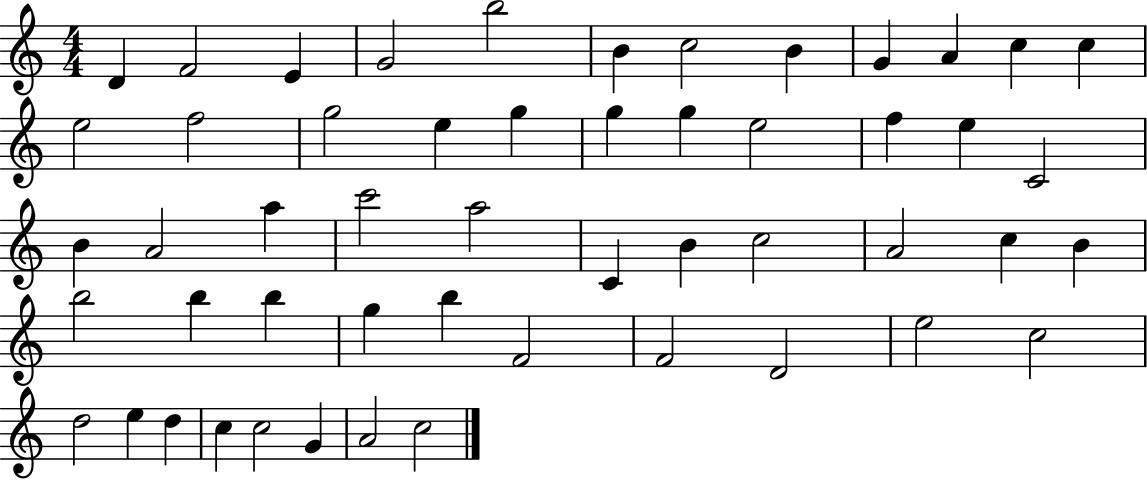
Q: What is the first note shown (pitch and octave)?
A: D4